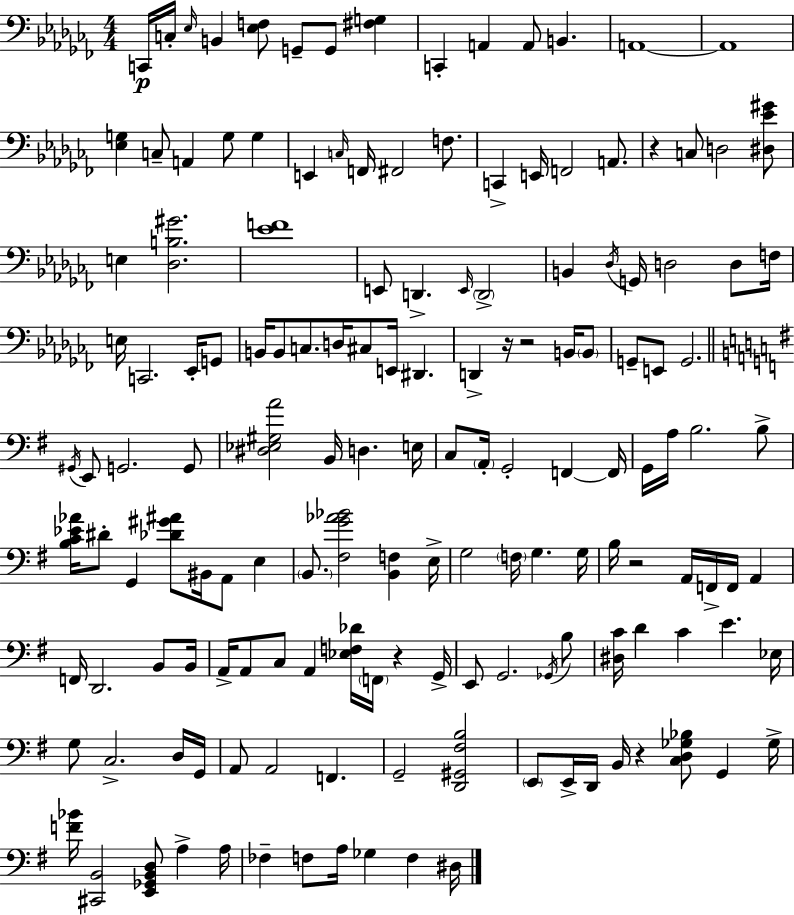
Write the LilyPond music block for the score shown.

{
  \clef bass
  \numericTimeSignature
  \time 4/4
  \key aes \minor
  c,16\p c16-. \grace { ees16 } b,4 <ees f>8 g,8-- g,8 <fis g>4 | c,4-. a,4 a,8 b,4. | a,1~ | a,1 | \break <ees g>4 c8-- a,4 g8 g4 | e,4 \grace { c16 } f,16 fis,2 f8. | c,4-> e,16 f,2 a,8. | r4 c8 d2 <dis ees' gis'>8 | \break e4 <des b gis'>2. | <ees' f'>1 | e,8 d,4.-> \grace { e,16 } \parenthesize d,2-> | b,4 \acciaccatura { des16 } g,16 d2 d8 f16 | \break e16 c,2. ees,16-. g,8 | b,16 b,8 c8. d16 cis8 e,16 dis,4. | d,4-> r16 r2 b,16 \parenthesize b,8 | g,8-- e,8 g,2. | \break \bar "||" \break \key g \major \acciaccatura { gis,16 } e,8 g,2. g,8 | <dis ees gis a'>2 b,16 d4. e16 | c8 \parenthesize a,16-. g,2-. f,4~ f,16 | g,16 a16 b2. b8-> | \break <b c' ees' aes'>16 dis'8-. g,4 <des' gis' ais'>8 bis,16 a,8 e4 | \parenthesize b,8. <fis g' aes' bes'>2 <b, f>4 e16-> | g2 \parenthesize f16 g4. g16 | b16 r2 a,16 f,16-> f,16 a,4 | \break f,16 d,2. b,8 b,16 | a,16-> a,8 c8 a,4 <ees f des'>16 \parenthesize f,16 r4 g,16-> | e,8 g,2. \acciaccatura { ges,16 } b8 | <dis c'>16 d'4 c'4 e'4. ees16 | \break g8 c2.-> d16 g,16 | a,8 a,2 f,4. | g,2-- <d, gis, fis b>2 | \parenthesize e,8 e,16-> d,16 b,16 r4 <c d ges bes>8 g,4 ges16-> | \break <f' bes'>16 <cis, b,>2 <e, ges, b, d>8 a4-> a16 | fes4-- f8 a16 ges4 f4 dis16 | \bar "|."
}